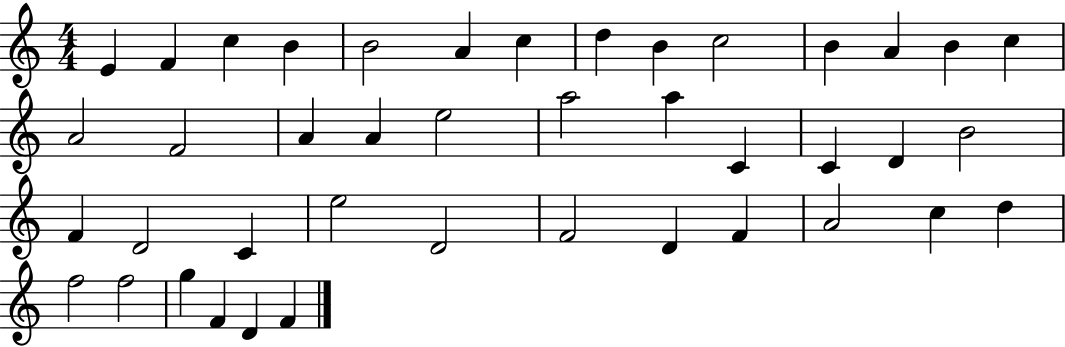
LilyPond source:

{
  \clef treble
  \numericTimeSignature
  \time 4/4
  \key c \major
  e'4 f'4 c''4 b'4 | b'2 a'4 c''4 | d''4 b'4 c''2 | b'4 a'4 b'4 c''4 | \break a'2 f'2 | a'4 a'4 e''2 | a''2 a''4 c'4 | c'4 d'4 b'2 | \break f'4 d'2 c'4 | e''2 d'2 | f'2 d'4 f'4 | a'2 c''4 d''4 | \break f''2 f''2 | g''4 f'4 d'4 f'4 | \bar "|."
}